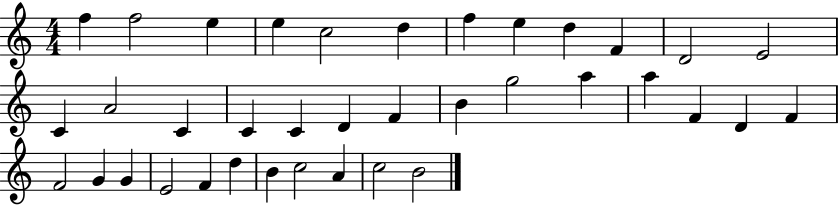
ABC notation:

X:1
T:
M:4/4
L:1/8
K:C
f2 f4 e2 | e2 c4 d2 | f2 e2 d2 F2 | D4 E4 |
C2 A4 C2 | C2 C2 D2 F2 | B2 g4 a2 | a2 F2 D2 F2 |
F4 G2 G2 | E4 F2 d2 | B2 c4 A2 | c4 B4 |]